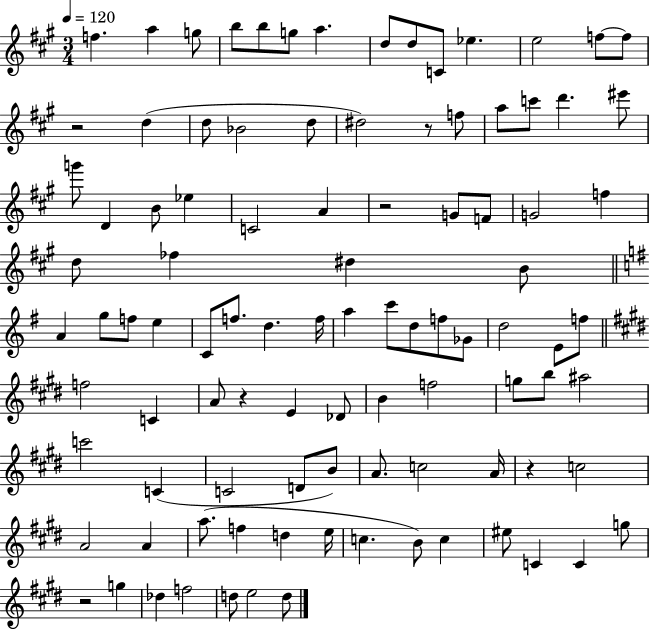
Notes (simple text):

F5/q. A5/q G5/e B5/e B5/e G5/e A5/q. D5/e D5/e C4/e Eb5/q. E5/h F5/e F5/e R/h D5/q D5/e Bb4/h D5/e D#5/h R/e F5/e A5/e C6/e D6/q. E#6/e G6/e D4/q B4/e Eb5/q C4/h A4/q R/h G4/e F4/e G4/h F5/q D5/e Fb5/q D#5/q B4/e A4/q G5/e F5/e E5/q C4/e F5/e. D5/q. F5/s A5/q C6/e D5/e F5/e Gb4/e D5/h E4/e F5/e F5/h C4/q A4/e R/q E4/q Db4/e B4/q F5/h G5/e B5/e A#5/h C6/h C4/q C4/h D4/e B4/e A4/e. C5/h A4/s R/q C5/h A4/h A4/q A5/e. F5/q D5/q E5/s C5/q. B4/e C5/q E#5/e C4/q C4/q G5/e R/h G5/q Db5/q F5/h D5/e E5/h D5/e